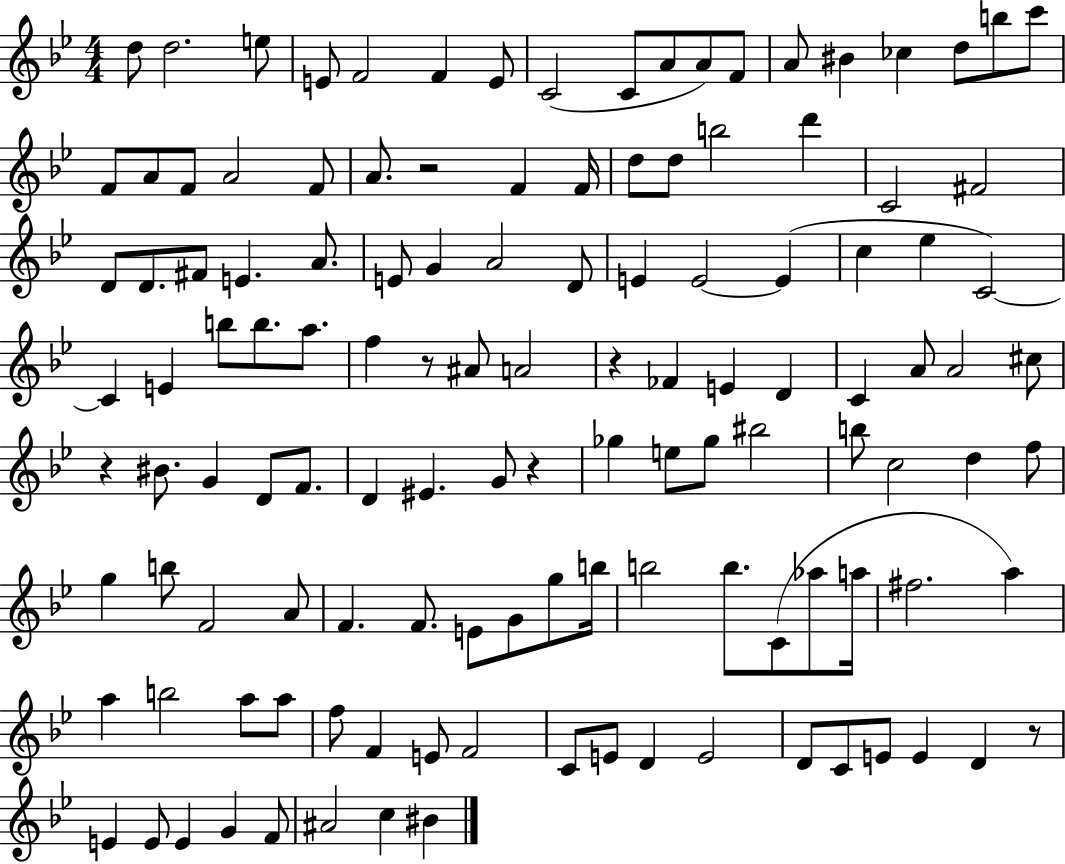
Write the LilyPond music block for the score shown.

{
  \clef treble
  \numericTimeSignature
  \time 4/4
  \key bes \major
  d''8 d''2. e''8 | e'8 f'2 f'4 e'8 | c'2( c'8 a'8 a'8) f'8 | a'8 bis'4 ces''4 d''8 b''8 c'''8 | \break f'8 a'8 f'8 a'2 f'8 | a'8. r2 f'4 f'16 | d''8 d''8 b''2 d'''4 | c'2 fis'2 | \break d'8 d'8. fis'8 e'4. a'8. | e'8 g'4 a'2 d'8 | e'4 e'2~ e'4( | c''4 ees''4 c'2~) | \break c'4 e'4 b''8 b''8. a''8. | f''4 r8 ais'8 a'2 | r4 fes'4 e'4 d'4 | c'4 a'8 a'2 cis''8 | \break r4 bis'8. g'4 d'8 f'8. | d'4 eis'4. g'8 r4 | ges''4 e''8 ges''8 bis''2 | b''8 c''2 d''4 f''8 | \break g''4 b''8 f'2 a'8 | f'4. f'8. e'8 g'8 g''8 b''16 | b''2 b''8. c'8( aes''8 a''16 | fis''2. a''4) | \break a''4 b''2 a''8 a''8 | f''8 f'4 e'8 f'2 | c'8 e'8 d'4 e'2 | d'8 c'8 e'8 e'4 d'4 r8 | \break e'4 e'8 e'4 g'4 f'8 | ais'2 c''4 bis'4 | \bar "|."
}